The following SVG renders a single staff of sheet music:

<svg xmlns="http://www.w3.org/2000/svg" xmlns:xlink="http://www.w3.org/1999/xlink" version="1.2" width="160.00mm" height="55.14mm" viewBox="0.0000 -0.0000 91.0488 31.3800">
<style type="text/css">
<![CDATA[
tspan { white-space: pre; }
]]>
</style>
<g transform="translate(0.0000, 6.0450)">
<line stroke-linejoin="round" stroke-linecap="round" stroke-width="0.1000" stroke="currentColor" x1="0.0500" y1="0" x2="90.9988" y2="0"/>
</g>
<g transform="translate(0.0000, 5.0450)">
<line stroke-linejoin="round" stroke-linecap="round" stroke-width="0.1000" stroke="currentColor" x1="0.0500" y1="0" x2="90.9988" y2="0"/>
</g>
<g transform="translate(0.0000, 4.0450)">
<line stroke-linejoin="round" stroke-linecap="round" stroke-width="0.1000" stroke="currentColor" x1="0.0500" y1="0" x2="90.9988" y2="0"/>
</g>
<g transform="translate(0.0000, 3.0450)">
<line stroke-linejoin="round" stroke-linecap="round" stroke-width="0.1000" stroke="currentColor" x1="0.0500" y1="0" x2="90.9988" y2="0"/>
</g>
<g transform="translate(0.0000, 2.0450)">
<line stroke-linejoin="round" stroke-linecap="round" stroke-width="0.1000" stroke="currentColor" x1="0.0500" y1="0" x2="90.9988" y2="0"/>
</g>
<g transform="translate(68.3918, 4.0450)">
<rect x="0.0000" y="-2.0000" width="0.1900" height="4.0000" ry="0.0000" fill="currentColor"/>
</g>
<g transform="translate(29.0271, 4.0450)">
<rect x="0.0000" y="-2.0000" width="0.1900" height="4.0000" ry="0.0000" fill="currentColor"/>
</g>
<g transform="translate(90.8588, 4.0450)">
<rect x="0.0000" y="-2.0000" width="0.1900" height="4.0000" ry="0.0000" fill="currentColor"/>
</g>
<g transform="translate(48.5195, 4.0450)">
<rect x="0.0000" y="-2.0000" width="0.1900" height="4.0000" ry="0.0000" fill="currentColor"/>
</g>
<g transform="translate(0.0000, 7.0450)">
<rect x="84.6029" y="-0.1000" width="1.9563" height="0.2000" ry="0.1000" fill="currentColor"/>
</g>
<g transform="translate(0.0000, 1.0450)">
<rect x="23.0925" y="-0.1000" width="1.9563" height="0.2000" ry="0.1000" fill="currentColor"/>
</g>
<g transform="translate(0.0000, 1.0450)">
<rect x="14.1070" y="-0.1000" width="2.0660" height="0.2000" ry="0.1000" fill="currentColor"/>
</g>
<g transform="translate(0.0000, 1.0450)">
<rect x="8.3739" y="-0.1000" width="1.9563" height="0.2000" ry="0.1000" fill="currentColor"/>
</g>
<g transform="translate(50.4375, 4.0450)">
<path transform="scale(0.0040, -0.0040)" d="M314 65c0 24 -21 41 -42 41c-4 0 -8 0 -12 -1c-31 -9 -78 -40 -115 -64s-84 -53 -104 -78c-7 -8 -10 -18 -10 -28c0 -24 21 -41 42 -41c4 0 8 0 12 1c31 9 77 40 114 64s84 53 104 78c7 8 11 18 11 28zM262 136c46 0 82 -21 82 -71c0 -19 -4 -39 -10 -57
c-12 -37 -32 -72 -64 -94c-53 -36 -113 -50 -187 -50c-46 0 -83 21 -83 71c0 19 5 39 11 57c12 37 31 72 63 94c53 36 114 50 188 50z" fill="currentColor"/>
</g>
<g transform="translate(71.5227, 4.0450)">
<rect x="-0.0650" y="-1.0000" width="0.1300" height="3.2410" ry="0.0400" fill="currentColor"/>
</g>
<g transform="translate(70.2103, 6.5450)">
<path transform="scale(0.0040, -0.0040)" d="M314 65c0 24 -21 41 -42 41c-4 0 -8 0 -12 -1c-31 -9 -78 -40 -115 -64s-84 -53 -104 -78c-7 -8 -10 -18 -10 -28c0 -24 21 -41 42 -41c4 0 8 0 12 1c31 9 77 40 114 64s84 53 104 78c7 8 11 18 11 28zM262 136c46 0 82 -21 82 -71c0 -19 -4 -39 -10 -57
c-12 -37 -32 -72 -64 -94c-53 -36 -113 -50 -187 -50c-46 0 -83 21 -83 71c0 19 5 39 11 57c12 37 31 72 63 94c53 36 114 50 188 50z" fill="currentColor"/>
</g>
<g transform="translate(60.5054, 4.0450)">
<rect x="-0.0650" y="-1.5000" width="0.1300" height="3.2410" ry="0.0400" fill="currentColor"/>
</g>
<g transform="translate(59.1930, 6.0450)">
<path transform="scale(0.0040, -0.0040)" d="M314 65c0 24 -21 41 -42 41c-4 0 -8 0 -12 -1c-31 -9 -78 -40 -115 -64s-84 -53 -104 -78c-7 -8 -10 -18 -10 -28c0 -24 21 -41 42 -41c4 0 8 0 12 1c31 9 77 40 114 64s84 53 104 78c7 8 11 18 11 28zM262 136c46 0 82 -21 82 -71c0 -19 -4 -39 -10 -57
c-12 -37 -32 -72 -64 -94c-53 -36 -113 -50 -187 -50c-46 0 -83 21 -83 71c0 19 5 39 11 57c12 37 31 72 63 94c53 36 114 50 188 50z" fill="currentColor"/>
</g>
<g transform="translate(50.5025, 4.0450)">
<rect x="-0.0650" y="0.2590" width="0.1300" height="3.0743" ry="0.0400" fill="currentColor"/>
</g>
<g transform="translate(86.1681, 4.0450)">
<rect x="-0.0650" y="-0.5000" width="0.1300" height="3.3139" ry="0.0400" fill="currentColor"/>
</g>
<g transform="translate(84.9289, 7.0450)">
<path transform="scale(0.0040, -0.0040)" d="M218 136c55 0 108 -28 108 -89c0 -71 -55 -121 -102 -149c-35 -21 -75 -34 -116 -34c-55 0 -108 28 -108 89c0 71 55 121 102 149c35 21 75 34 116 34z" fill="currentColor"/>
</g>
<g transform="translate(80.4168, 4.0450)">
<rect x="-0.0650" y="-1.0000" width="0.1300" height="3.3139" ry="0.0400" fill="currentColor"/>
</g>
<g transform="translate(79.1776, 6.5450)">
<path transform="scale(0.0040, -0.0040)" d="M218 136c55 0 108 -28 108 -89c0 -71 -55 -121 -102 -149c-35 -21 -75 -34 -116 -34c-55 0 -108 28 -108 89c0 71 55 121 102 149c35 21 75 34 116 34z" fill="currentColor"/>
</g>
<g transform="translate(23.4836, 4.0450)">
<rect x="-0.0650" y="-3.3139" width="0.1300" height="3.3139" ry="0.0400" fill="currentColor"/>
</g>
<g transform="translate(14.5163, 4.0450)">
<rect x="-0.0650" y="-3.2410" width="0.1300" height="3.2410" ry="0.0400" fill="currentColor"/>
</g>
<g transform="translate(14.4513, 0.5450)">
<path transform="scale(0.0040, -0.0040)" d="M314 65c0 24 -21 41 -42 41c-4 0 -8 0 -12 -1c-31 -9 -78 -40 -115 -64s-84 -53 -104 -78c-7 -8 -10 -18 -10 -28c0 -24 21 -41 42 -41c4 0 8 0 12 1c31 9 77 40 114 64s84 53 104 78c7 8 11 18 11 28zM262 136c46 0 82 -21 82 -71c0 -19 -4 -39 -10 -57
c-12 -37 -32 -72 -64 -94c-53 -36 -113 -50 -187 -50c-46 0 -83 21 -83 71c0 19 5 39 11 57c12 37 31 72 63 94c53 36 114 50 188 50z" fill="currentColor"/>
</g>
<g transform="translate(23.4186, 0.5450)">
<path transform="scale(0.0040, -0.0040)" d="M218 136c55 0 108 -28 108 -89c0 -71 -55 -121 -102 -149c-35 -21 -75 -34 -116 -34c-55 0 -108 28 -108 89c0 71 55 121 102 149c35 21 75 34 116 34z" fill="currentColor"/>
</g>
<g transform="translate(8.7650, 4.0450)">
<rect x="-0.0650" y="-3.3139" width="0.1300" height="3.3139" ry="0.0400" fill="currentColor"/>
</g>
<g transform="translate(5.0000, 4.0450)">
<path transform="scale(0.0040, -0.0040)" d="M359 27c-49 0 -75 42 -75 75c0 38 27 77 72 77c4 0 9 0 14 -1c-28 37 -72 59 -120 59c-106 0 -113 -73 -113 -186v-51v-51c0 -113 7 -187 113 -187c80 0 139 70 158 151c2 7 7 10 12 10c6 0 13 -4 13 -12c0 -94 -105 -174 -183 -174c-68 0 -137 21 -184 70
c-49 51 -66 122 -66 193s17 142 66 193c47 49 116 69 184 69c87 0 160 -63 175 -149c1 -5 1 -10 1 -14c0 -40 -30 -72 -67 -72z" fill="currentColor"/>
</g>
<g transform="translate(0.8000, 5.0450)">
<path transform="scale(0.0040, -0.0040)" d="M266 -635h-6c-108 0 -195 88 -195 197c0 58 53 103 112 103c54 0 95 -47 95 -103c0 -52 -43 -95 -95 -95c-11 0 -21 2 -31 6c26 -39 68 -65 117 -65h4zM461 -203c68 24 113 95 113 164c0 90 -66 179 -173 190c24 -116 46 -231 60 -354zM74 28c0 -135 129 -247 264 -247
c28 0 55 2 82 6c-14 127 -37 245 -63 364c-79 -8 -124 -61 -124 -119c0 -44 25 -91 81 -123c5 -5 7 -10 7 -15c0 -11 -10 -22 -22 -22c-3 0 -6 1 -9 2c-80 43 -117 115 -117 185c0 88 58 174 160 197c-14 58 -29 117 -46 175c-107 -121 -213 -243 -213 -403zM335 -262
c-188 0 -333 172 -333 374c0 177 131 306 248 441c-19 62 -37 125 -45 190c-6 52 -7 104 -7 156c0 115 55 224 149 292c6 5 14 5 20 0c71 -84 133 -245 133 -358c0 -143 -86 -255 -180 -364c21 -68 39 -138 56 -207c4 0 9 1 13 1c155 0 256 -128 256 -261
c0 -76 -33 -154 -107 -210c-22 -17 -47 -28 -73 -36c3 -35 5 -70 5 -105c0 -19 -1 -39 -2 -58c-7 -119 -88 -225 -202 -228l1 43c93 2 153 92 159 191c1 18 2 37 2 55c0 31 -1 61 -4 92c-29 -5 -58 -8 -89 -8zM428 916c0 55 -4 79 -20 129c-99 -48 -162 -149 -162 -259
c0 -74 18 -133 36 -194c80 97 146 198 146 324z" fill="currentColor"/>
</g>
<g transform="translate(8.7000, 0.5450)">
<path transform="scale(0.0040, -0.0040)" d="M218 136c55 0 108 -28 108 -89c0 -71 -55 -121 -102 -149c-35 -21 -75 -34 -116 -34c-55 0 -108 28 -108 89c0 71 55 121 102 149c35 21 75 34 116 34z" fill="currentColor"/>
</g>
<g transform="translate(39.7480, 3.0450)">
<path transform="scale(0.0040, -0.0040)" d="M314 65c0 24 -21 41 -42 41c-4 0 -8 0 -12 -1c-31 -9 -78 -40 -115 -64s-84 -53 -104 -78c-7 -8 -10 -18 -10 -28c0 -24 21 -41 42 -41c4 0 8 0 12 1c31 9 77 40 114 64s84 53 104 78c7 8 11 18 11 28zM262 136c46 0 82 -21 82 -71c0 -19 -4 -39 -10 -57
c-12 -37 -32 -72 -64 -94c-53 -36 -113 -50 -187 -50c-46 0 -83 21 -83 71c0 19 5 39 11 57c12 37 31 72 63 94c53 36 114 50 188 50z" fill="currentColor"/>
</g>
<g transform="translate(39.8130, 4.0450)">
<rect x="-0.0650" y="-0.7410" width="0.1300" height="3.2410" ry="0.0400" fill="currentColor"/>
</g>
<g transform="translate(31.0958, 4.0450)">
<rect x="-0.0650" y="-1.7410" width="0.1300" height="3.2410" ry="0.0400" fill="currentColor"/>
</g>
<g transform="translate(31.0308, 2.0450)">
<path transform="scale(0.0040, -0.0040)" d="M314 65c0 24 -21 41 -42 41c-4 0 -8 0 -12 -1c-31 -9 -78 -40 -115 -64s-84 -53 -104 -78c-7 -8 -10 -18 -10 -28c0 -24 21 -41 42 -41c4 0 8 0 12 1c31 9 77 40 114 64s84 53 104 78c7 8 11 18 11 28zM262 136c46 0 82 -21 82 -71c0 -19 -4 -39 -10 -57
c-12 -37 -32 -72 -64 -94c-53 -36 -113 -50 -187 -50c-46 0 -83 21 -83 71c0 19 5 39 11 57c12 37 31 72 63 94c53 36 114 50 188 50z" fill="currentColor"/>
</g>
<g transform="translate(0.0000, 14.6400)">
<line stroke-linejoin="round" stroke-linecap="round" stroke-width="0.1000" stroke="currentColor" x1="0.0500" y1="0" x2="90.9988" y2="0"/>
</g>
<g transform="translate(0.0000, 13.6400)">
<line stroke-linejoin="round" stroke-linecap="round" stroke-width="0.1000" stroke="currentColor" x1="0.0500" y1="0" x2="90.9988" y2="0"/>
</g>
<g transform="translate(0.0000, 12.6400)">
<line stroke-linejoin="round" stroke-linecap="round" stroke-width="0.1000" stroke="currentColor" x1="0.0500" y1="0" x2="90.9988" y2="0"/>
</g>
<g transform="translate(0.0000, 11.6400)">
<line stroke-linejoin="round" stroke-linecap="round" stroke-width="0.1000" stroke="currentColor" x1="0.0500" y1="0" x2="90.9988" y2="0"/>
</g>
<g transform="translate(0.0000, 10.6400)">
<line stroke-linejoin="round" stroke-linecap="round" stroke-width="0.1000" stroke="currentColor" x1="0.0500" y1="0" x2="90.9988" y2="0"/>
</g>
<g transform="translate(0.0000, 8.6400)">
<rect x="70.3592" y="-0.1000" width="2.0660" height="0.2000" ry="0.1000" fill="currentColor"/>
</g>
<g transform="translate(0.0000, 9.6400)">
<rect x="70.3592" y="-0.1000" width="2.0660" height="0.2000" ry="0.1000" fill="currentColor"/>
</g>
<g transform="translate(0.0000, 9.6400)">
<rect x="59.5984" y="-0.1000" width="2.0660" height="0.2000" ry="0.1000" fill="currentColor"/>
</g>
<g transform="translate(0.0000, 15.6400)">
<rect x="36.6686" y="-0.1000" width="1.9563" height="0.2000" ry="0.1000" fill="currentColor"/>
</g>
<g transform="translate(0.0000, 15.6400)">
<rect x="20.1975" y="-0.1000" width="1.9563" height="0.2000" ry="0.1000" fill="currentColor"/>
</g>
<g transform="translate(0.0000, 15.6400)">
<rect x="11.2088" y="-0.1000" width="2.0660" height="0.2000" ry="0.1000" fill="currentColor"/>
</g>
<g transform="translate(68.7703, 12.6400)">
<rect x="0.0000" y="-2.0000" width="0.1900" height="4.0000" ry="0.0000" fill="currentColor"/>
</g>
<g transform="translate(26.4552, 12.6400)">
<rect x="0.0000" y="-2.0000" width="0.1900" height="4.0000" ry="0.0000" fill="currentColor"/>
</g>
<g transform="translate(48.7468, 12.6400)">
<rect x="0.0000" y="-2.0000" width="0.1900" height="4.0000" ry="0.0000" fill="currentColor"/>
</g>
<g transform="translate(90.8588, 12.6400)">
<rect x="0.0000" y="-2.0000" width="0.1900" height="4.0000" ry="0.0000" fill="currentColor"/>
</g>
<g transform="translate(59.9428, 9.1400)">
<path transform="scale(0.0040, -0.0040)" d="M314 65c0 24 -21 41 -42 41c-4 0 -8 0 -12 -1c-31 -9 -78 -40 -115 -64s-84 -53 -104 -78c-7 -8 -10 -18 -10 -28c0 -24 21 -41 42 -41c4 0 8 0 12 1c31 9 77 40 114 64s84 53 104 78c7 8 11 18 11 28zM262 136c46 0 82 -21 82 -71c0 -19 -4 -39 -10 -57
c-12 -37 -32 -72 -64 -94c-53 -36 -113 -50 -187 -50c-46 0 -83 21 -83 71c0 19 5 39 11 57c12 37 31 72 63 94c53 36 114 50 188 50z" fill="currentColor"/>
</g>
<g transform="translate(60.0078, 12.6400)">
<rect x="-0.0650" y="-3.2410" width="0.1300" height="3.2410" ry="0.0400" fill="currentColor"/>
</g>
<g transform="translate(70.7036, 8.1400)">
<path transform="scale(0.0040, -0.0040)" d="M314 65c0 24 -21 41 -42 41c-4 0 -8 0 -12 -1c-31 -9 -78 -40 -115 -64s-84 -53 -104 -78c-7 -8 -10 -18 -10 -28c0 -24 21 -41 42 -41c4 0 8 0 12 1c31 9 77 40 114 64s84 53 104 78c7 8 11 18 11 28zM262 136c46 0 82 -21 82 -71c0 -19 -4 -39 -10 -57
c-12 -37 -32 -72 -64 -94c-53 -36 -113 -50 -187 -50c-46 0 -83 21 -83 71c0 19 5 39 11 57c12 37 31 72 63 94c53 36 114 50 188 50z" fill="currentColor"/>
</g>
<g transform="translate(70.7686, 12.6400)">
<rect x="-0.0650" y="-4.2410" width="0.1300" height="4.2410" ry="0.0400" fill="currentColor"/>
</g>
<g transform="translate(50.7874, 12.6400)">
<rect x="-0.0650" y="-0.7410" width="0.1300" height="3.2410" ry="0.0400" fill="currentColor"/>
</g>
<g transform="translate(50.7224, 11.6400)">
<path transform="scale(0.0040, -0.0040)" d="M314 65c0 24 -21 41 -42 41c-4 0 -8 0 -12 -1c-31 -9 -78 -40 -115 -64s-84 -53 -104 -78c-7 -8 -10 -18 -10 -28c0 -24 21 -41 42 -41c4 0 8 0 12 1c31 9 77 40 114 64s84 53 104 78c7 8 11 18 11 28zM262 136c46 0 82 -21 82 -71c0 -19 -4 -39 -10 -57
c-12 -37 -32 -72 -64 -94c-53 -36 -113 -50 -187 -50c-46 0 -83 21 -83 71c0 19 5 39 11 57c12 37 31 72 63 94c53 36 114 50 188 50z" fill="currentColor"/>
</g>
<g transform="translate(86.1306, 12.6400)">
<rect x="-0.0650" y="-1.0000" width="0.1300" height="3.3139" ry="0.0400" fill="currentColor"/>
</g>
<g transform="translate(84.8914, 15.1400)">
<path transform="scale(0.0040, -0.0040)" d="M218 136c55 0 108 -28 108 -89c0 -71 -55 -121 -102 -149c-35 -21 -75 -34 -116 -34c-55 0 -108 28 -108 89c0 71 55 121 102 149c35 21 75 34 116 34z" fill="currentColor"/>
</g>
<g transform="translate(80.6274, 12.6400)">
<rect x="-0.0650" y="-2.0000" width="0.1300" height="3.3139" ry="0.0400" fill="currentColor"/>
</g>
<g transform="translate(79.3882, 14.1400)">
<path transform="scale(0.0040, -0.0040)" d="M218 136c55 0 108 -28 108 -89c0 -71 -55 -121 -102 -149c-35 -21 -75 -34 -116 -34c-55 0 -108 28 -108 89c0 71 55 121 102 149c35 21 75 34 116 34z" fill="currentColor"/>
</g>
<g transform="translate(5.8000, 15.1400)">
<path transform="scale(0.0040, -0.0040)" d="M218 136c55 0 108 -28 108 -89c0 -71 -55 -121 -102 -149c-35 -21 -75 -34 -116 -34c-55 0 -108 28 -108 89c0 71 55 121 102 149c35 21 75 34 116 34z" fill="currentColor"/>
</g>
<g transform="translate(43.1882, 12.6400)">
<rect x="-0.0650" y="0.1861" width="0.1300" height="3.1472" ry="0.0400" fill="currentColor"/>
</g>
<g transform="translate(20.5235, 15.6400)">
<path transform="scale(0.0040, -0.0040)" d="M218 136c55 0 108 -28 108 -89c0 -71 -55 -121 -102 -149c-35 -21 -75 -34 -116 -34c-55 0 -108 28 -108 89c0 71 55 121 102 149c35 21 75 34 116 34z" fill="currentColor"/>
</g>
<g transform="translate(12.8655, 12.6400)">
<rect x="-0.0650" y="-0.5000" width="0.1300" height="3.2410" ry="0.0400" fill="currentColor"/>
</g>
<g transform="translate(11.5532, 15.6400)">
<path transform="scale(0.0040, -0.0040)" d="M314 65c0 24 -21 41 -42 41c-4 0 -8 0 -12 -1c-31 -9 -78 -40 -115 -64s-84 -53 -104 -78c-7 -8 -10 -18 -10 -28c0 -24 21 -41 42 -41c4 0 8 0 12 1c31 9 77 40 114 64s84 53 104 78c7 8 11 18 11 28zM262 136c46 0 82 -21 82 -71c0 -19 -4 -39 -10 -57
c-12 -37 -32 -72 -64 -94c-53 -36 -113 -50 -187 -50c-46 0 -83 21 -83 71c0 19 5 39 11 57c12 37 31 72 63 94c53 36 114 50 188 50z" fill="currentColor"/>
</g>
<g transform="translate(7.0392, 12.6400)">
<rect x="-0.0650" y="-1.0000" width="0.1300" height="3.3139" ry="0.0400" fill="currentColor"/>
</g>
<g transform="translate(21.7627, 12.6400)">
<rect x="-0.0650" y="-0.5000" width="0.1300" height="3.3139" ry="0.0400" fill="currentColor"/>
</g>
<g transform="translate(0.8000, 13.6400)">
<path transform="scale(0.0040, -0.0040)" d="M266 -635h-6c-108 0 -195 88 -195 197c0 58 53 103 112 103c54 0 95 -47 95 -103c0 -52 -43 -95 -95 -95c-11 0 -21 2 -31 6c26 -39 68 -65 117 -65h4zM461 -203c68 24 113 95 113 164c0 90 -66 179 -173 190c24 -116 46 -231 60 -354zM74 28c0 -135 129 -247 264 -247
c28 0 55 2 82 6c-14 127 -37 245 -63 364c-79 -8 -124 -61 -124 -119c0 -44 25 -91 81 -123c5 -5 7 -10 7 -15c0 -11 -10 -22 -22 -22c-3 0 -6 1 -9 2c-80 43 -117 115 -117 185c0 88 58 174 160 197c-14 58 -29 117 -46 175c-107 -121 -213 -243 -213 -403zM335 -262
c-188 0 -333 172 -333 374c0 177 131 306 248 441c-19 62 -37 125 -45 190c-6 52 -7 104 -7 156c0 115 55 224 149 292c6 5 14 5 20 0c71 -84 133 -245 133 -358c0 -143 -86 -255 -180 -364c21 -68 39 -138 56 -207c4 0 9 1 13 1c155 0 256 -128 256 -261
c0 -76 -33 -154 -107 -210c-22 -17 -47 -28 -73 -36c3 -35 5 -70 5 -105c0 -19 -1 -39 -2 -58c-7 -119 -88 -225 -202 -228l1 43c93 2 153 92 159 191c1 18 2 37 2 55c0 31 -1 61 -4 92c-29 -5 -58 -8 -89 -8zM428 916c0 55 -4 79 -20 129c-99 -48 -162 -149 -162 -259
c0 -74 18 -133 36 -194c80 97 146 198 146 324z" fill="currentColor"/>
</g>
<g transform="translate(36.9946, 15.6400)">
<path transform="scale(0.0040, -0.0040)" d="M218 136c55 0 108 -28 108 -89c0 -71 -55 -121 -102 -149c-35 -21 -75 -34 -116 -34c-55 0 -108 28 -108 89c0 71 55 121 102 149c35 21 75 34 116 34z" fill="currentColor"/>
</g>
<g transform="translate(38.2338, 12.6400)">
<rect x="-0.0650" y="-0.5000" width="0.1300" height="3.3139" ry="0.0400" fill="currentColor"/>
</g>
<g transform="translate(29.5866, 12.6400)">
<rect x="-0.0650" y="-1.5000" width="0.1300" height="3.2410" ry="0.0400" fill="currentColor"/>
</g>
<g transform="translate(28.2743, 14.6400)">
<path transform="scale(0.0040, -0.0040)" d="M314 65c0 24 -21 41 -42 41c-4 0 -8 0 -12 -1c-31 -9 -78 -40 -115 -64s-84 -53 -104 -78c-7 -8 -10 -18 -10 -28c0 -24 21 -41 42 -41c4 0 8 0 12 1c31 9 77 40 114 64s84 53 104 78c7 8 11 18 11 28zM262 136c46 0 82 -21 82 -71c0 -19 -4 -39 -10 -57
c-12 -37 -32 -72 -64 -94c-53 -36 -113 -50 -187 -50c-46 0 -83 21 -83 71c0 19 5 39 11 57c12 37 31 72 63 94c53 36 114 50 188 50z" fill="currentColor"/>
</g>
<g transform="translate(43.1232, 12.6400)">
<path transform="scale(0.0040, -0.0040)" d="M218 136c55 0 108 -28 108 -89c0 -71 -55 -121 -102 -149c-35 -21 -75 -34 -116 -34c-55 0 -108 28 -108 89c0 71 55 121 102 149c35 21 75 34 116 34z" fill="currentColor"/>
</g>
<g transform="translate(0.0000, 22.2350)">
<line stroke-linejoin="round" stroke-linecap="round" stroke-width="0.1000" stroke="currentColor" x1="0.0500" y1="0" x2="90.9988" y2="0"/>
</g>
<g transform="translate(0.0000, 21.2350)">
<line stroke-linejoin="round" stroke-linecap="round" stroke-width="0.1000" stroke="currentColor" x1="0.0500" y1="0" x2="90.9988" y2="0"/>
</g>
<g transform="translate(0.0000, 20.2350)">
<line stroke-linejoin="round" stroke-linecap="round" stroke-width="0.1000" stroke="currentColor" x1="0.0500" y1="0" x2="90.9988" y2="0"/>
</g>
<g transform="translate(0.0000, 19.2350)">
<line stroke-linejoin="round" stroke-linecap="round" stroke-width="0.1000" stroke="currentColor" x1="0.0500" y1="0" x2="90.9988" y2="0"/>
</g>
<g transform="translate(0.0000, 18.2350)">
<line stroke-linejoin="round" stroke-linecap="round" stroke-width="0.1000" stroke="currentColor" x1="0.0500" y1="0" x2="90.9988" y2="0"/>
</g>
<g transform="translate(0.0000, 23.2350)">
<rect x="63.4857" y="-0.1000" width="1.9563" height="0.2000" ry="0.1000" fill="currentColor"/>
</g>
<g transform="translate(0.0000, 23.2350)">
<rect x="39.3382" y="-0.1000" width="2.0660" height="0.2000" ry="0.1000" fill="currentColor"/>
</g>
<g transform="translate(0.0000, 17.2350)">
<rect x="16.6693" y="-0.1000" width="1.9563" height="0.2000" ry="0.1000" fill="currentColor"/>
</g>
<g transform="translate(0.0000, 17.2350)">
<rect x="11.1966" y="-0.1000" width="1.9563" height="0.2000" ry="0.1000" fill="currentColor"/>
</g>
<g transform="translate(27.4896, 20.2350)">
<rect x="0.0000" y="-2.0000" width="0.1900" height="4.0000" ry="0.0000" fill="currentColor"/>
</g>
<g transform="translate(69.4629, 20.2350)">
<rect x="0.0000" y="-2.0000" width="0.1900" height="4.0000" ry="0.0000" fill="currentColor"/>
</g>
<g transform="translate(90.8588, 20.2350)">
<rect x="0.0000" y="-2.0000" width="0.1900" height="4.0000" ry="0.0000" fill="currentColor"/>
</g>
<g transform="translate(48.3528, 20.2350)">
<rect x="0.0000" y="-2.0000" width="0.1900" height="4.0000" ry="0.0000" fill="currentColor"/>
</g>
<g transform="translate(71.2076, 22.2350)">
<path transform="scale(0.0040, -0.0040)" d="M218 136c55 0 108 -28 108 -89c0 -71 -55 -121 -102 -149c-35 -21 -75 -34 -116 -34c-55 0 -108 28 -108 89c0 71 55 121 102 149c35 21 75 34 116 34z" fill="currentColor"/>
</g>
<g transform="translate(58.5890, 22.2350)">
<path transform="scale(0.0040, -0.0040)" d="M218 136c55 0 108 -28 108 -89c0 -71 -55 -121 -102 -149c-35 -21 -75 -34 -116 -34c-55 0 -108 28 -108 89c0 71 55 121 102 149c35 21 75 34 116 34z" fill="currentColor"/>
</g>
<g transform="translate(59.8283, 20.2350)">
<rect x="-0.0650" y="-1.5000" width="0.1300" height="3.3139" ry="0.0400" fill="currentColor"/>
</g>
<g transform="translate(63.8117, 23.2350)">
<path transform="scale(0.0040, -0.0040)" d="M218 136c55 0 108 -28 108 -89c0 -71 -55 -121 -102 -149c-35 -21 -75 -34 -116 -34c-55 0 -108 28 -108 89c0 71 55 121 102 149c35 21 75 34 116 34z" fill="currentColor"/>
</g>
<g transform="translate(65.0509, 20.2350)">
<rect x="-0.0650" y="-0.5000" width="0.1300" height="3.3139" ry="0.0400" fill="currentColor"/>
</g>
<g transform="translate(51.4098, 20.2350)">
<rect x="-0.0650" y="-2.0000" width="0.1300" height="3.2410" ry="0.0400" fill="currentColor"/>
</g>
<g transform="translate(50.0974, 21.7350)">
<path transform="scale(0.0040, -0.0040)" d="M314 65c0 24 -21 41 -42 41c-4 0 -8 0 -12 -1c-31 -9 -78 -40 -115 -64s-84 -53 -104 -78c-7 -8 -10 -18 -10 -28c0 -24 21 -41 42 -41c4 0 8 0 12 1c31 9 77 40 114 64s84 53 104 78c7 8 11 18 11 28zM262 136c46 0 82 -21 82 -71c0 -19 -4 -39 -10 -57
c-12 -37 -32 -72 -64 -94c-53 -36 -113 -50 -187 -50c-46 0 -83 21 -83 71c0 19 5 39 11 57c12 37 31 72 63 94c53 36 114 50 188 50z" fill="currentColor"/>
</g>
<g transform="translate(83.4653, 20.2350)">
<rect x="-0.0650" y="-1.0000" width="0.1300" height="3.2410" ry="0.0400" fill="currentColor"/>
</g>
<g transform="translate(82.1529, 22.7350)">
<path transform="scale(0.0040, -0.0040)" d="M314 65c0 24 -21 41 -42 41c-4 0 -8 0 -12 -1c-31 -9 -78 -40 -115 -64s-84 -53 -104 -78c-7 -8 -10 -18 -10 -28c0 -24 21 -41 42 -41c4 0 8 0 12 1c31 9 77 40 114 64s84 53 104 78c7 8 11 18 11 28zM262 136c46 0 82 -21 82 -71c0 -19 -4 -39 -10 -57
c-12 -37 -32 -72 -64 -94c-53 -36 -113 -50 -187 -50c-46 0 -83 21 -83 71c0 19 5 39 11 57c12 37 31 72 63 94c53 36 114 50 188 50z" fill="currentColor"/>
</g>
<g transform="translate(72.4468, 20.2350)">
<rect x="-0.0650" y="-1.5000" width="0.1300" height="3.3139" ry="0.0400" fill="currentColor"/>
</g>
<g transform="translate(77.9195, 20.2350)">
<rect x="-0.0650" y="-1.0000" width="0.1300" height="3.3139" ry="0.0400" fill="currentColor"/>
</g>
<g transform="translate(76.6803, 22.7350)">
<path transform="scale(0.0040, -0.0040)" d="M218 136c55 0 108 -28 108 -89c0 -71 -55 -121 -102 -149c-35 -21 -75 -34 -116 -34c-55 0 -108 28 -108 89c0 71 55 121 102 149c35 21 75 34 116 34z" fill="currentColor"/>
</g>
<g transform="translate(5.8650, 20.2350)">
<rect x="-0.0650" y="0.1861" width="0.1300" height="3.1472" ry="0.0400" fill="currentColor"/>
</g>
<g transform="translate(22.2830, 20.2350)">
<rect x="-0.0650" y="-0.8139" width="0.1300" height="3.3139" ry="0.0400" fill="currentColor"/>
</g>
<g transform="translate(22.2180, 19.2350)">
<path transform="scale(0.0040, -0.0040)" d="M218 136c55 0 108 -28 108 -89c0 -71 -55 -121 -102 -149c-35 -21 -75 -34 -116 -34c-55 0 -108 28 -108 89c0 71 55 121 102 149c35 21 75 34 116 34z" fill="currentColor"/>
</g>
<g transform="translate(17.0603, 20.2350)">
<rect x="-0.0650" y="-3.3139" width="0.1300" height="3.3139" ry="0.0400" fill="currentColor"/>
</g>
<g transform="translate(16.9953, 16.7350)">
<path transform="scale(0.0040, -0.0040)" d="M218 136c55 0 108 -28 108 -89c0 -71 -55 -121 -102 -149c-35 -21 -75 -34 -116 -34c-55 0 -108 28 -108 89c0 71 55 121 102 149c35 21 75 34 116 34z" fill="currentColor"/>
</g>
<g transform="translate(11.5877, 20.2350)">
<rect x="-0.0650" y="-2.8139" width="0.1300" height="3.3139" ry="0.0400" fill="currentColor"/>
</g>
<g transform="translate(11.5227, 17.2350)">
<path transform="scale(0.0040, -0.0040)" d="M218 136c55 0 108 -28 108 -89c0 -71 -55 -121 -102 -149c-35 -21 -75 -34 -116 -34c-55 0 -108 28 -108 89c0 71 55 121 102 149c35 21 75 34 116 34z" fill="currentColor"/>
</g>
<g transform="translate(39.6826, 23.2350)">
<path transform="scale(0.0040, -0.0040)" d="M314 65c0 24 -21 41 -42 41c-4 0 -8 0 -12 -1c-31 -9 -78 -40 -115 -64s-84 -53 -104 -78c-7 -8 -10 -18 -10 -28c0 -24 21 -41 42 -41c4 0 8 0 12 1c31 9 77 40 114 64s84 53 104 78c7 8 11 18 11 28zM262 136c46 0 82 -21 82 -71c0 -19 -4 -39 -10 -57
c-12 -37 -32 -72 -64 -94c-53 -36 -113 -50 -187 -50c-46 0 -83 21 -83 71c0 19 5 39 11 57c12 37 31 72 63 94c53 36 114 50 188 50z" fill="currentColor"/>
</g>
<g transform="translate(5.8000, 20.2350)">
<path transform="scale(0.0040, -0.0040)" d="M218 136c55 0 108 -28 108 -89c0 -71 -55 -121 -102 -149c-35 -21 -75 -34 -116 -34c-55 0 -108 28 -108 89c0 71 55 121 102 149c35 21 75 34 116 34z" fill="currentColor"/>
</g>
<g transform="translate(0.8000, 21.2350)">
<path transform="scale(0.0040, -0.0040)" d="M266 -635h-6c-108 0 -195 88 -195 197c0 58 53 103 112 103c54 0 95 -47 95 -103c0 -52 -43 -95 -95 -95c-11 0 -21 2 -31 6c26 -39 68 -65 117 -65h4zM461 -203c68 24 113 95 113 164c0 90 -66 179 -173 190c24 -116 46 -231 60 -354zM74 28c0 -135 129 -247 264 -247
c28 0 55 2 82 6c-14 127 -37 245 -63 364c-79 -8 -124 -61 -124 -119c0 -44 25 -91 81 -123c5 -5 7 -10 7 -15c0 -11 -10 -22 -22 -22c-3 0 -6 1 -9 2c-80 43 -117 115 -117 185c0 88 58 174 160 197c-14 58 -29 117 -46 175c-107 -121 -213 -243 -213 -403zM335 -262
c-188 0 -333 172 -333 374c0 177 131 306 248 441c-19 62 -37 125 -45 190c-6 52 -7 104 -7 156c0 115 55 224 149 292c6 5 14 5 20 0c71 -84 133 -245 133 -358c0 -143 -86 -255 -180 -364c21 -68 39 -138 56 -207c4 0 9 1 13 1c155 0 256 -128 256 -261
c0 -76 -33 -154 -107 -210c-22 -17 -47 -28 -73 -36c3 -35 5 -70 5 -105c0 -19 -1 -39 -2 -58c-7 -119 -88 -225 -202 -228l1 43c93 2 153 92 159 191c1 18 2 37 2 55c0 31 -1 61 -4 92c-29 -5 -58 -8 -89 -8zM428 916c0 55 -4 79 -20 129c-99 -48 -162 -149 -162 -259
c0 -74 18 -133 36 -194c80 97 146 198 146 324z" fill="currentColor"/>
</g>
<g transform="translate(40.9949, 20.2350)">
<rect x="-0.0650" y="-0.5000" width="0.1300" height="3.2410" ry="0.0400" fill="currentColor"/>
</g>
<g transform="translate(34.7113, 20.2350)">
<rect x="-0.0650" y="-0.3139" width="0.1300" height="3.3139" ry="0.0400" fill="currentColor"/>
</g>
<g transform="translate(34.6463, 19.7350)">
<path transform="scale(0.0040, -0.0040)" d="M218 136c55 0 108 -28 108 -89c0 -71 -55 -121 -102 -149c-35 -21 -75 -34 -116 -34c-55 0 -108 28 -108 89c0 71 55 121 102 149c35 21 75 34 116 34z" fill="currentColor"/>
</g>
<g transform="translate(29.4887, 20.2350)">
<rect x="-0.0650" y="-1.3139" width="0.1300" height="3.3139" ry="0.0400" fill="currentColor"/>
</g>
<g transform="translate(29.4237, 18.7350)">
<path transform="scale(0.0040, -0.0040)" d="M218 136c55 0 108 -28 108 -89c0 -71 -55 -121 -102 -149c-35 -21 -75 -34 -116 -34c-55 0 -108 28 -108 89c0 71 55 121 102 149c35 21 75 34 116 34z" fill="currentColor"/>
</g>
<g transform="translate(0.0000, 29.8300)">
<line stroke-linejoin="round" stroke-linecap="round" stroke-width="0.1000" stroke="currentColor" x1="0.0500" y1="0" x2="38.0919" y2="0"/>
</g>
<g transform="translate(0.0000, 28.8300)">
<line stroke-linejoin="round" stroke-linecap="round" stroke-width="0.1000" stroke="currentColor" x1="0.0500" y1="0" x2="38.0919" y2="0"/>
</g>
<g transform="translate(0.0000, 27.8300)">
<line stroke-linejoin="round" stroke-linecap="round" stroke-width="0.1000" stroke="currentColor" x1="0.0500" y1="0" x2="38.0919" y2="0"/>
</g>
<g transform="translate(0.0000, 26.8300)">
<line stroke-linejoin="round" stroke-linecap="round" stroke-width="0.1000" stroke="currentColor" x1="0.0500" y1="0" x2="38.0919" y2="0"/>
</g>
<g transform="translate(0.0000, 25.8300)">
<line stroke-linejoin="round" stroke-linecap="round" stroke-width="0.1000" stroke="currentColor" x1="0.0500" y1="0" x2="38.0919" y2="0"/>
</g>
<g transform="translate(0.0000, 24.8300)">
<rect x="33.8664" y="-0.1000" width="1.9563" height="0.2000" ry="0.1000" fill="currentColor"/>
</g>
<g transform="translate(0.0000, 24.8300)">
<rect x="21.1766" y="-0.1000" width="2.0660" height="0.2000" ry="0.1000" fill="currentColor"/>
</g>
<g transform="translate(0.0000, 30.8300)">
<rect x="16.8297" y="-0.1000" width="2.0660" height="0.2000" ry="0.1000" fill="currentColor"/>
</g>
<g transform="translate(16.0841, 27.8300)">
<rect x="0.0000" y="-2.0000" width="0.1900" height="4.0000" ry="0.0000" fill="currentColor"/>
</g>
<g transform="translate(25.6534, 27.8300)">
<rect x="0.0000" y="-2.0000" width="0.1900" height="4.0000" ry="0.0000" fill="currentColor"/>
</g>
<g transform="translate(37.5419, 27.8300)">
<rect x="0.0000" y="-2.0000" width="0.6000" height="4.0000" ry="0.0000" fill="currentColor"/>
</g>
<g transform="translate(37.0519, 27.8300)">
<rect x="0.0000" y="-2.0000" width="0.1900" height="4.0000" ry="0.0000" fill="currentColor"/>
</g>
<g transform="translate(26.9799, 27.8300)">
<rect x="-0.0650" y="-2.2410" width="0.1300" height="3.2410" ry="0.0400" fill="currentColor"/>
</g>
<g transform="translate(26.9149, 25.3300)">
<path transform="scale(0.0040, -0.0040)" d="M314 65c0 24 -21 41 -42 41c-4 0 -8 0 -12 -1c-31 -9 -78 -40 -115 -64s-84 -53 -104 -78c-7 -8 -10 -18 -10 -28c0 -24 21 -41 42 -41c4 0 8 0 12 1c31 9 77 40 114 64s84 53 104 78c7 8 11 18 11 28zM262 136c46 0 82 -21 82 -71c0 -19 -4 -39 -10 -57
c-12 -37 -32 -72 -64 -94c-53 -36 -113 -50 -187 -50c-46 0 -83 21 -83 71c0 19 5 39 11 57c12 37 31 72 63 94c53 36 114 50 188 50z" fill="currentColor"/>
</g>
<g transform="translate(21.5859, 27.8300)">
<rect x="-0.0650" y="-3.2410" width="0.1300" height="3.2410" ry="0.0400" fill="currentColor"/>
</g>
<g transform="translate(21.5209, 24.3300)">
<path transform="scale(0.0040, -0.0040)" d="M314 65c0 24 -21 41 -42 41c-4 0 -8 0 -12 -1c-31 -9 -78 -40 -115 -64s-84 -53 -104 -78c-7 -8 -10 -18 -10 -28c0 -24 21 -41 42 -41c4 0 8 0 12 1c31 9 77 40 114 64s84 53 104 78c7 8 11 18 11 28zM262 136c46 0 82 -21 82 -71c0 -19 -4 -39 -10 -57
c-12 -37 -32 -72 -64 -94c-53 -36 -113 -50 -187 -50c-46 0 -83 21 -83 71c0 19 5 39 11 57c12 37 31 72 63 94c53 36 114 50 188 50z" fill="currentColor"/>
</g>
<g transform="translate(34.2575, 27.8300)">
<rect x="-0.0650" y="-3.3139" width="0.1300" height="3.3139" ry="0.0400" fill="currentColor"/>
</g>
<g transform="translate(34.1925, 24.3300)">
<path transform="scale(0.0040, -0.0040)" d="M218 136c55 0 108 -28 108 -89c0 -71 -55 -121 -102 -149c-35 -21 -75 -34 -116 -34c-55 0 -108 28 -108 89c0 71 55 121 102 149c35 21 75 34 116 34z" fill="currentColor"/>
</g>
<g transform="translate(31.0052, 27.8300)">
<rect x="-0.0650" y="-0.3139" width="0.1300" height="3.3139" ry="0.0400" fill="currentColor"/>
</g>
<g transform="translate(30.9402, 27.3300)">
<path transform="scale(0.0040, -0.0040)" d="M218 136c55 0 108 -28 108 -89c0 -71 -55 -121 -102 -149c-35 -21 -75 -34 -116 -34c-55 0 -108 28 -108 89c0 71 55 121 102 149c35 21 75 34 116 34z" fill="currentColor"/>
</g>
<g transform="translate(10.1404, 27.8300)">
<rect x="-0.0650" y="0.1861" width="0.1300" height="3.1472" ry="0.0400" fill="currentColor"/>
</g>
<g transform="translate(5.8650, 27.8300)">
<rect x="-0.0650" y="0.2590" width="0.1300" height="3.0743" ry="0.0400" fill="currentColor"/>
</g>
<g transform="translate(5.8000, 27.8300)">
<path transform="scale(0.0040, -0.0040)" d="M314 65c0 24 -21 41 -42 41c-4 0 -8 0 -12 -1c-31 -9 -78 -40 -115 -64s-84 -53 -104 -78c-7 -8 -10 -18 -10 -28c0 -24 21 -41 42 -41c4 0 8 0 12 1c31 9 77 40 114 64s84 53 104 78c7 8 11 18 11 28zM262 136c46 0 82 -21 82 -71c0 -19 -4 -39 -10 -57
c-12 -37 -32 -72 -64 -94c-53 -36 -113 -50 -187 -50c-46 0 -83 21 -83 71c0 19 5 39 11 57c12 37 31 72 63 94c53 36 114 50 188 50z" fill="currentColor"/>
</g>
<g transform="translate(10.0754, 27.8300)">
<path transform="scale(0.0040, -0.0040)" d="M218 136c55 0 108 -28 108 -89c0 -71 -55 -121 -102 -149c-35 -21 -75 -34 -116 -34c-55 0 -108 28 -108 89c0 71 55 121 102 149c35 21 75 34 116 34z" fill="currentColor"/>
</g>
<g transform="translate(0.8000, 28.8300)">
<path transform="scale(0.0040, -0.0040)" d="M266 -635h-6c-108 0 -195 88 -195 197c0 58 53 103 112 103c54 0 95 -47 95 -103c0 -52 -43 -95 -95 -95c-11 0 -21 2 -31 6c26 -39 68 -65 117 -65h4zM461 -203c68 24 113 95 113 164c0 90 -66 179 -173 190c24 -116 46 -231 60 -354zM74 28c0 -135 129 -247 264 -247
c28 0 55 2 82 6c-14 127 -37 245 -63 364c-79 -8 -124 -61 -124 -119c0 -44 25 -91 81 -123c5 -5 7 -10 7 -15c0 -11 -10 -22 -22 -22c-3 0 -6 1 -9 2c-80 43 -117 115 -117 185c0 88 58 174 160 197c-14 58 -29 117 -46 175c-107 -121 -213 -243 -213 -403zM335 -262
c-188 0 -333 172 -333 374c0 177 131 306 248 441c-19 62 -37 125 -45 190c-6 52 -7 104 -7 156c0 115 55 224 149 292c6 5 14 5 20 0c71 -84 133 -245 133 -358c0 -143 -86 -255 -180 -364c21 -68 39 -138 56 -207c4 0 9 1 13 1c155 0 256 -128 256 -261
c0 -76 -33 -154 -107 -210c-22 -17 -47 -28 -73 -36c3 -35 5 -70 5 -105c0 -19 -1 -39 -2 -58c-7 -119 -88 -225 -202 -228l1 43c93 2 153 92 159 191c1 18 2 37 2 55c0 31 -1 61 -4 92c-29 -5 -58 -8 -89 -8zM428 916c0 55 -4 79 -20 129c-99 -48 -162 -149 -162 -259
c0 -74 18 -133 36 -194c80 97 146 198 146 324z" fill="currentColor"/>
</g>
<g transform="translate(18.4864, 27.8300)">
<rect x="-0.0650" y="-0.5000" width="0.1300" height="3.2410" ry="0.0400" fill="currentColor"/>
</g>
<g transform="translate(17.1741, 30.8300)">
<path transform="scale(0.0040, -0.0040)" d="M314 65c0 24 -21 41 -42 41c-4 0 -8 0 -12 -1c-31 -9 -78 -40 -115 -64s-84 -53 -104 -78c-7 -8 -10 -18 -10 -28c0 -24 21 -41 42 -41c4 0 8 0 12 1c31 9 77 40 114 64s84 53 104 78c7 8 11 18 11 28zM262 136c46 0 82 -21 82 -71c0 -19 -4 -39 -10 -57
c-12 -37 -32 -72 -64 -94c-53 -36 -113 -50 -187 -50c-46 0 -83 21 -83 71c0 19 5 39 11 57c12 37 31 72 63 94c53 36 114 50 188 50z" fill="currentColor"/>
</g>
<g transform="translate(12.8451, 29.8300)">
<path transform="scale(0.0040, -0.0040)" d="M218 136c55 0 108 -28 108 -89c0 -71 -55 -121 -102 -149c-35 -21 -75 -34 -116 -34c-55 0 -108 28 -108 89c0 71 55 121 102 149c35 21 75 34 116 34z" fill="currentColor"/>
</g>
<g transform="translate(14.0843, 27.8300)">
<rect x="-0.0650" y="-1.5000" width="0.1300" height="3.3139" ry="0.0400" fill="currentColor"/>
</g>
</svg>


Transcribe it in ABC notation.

X:1
T:
M:C
L:1/8
K:C
b2 b4 b2 | f4 d4 | B4 E4 | D4 D2 C2 |
D2 C4 C2 | E4 C2 B2 | d4 b4 | d'4 F2 D2 |
B2 a2 b2 d2 | e2 c2 C4 | F4 E2 C2 | E2 D2 D4 |
B4 B2 E2 | C4 b4 | g4 c2 b2 |]